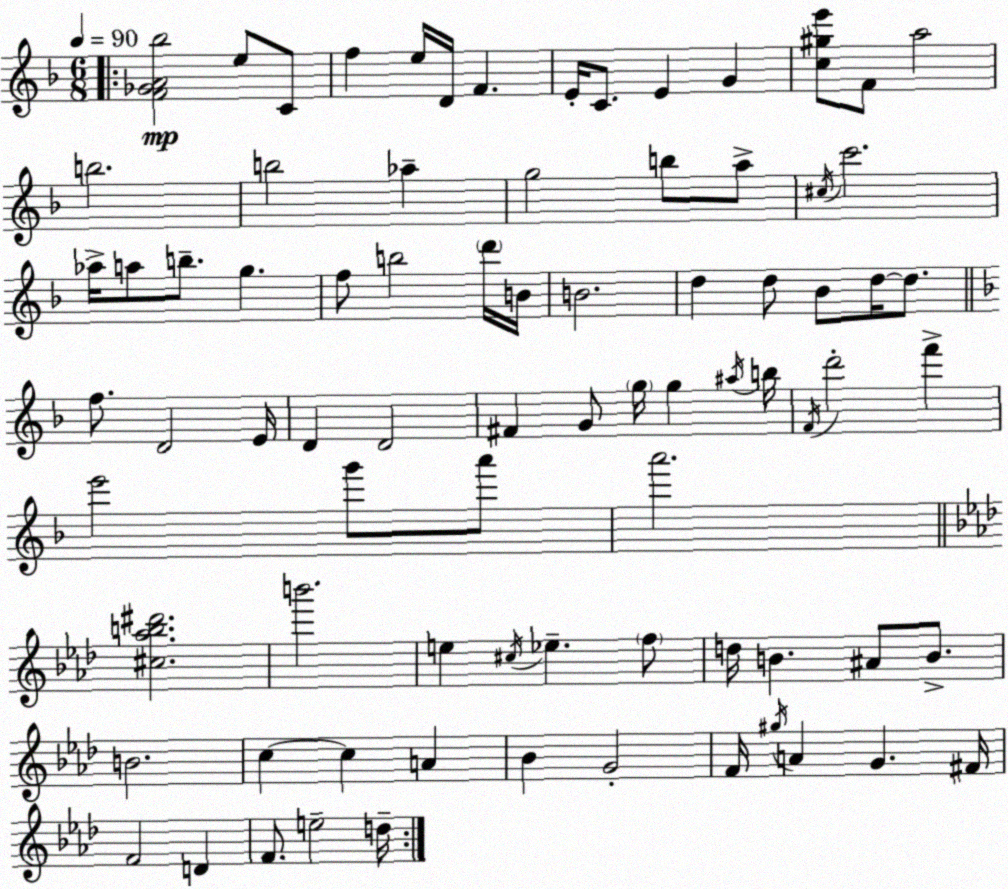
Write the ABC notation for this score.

X:1
T:
M:6/8
L:1/8
Q:1/4=90
K:Dm
|: !mp![F_GAb]4 e C | f2 e/2 D/2 F3 | .E/2 C3/2 E2 G2 | [c^ge'] F a4 |
=b6 | =b4 !tenuto!_a2 | g4 =b !accent!a | {/^c/2} =c'6 |
!accent!_a/2 =a !tenuto!=b3/2 g3 | f =b4 d'/2 =B/2 | =B6 | d2 d B d/2- d3/2 ||
K:Dm
f3/2 D4 E/2 | D2 D4 | ^F2 G g/2 g2 {/^a/2} =b/2 | {/F/2} .d'4 !accent!f'2 |
e'4 g' a' | a'6 ||
K:Ab
[^ca=b^d']6 | =b'6 | =e2 {/^c/2} !tenuto!_e3 f | =d/2 =B3 ^A !accent!=B3/2 |
=B6 | c2- c2 =A2 | B2 .G4 | F/2 {/^g/2} =A2 =G3 ^F/2 |
F4 =D2 | F3/2 !tenuto!=e4 !tenuto!=d/2 :|